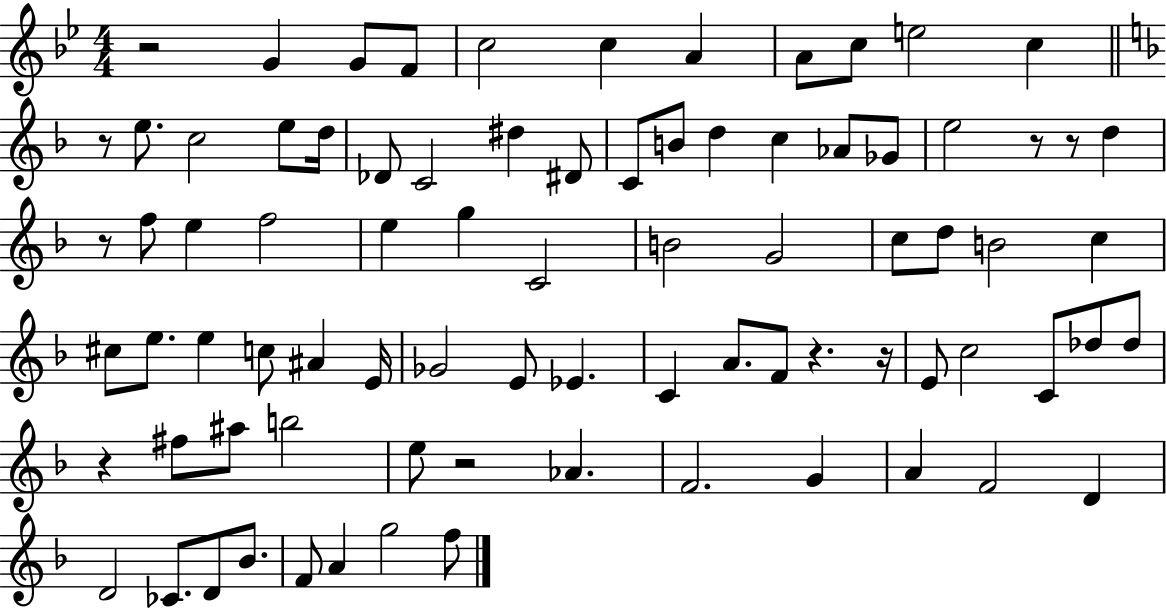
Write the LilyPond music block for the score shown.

{
  \clef treble
  \numericTimeSignature
  \time 4/4
  \key bes \major
  r2 g'4 g'8 f'8 | c''2 c''4 a'4 | a'8 c''8 e''2 c''4 | \bar "||" \break \key f \major r8 e''8. c''2 e''8 d''16 | des'8 c'2 dis''4 dis'8 | c'8 b'8 d''4 c''4 aes'8 ges'8 | e''2 r8 r8 d''4 | \break r8 f''8 e''4 f''2 | e''4 g''4 c'2 | b'2 g'2 | c''8 d''8 b'2 c''4 | \break cis''8 e''8. e''4 c''8 ais'4 e'16 | ges'2 e'8 ees'4. | c'4 a'8. f'8 r4. r16 | e'8 c''2 c'8 des''8 des''8 | \break r4 fis''8 ais''8 b''2 | e''8 r2 aes'4. | f'2. g'4 | a'4 f'2 d'4 | \break d'2 ces'8. d'8 bes'8. | f'8 a'4 g''2 f''8 | \bar "|."
}